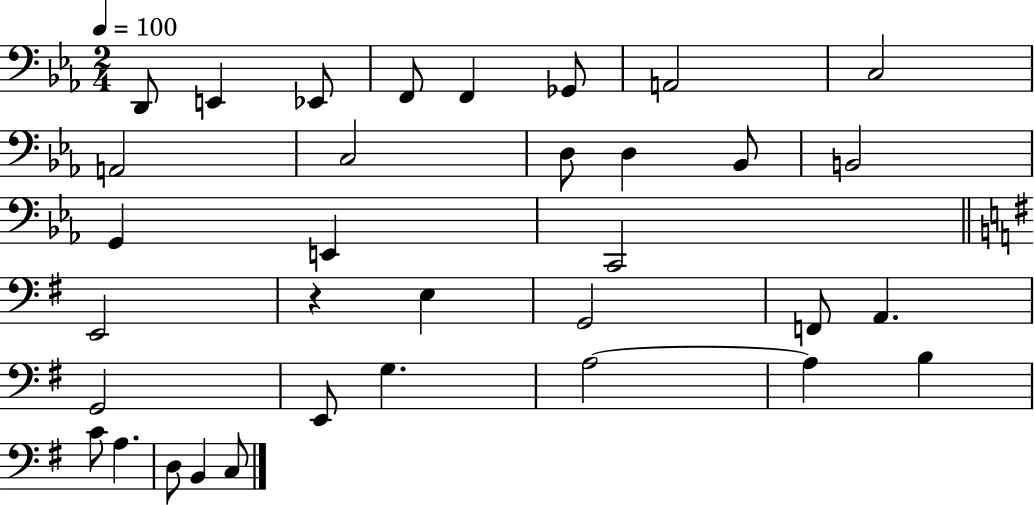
{
  \clef bass
  \numericTimeSignature
  \time 2/4
  \key ees \major
  \tempo 4 = 100
  d,8 e,4 ees,8 | f,8 f,4 ges,8 | a,2 | c2 | \break a,2 | c2 | d8 d4 bes,8 | b,2 | \break g,4 e,4 | c,2 | \bar "||" \break \key e \minor e,2 | r4 e4 | g,2 | f,8 a,4. | \break g,2 | e,8 g4. | a2~ | a4 b4 | \break c'8 a4. | d8 b,4 c8 | \bar "|."
}